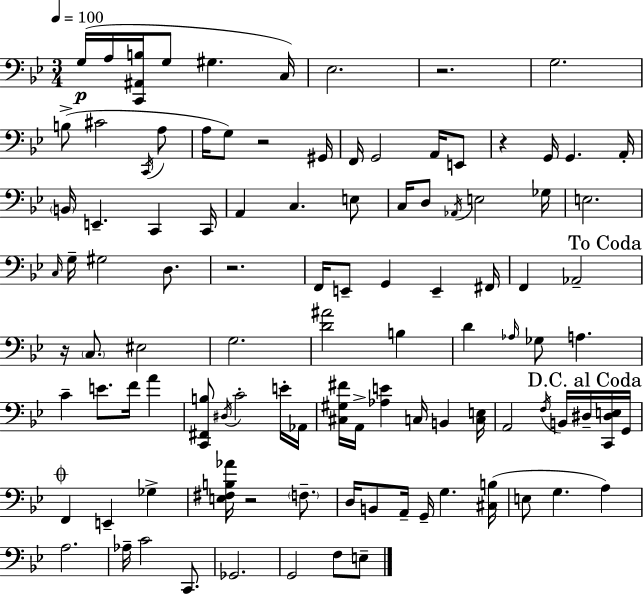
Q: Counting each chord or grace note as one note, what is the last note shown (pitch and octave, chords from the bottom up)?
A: E3